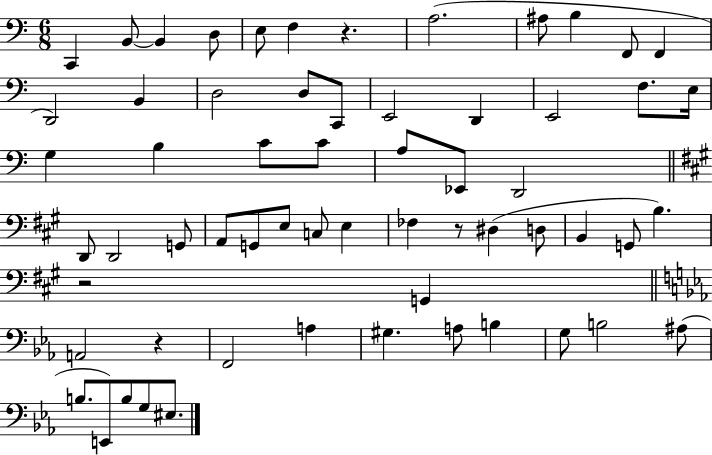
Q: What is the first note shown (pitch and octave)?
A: C2